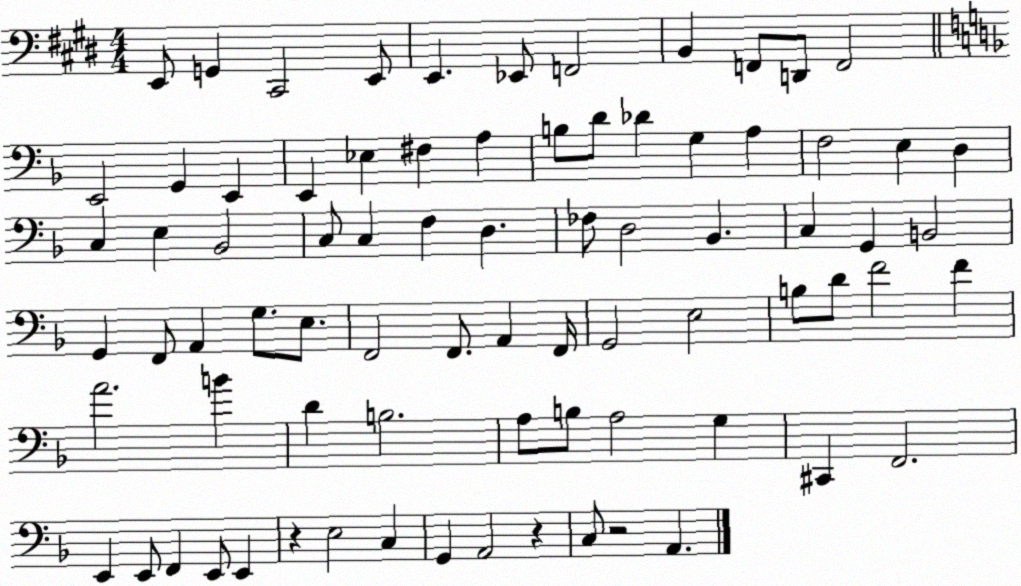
X:1
T:
M:4/4
L:1/8
K:E clef=bass
E,, =G,,2 C,,4 E,, | E,,3 _E,, =F,,4 | B,,2 =F,, =D,, =F,,4 ||
K:F clef=bass
E,,4 G,,2 E,,2 | E,,2 _E,2 ^F,2 A,2 | =B, D _D2 G,2 A,2 | F,4 E,2 D,2 |
C,2 E,2 B,,4 | C, C,2 F,2 D,3 | _F, D,4 B,,3 | C,2 G,,2 =B,,4 |
G,,2 F,, A,,2 G,3/2 E,3/2 | F,,4 F,,3/2 A,,2 F,,/2 | G,,4 E,4 | =B, D F4 F2 |
A6 =B2 | D2 =B,6 | A, =B, A,4 G,2 | ^C,,2 F,,6 |
E,,2 E,, F,,2 E,, E,,2 | z2 E,4 C,2 | G,,2 A,,4 z2 | C, z4 A,,3 |]